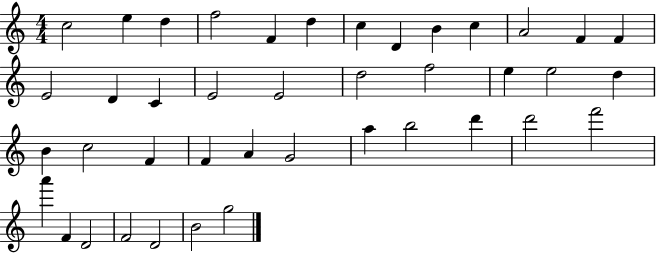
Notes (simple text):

C5/h E5/q D5/q F5/h F4/q D5/q C5/q D4/q B4/q C5/q A4/h F4/q F4/q E4/h D4/q C4/q E4/h E4/h D5/h F5/h E5/q E5/h D5/q B4/q C5/h F4/q F4/q A4/q G4/h A5/q B5/h D6/q D6/h F6/h A6/q F4/q D4/h F4/h D4/h B4/h G5/h